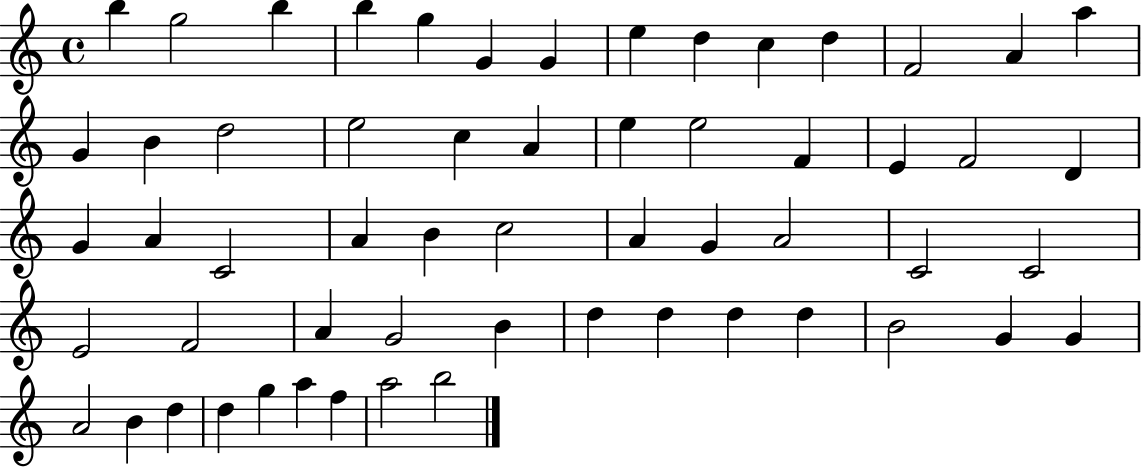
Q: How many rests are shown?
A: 0